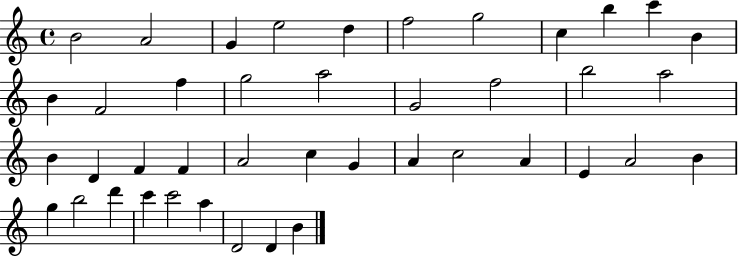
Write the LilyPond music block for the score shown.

{
  \clef treble
  \time 4/4
  \defaultTimeSignature
  \key c \major
  b'2 a'2 | g'4 e''2 d''4 | f''2 g''2 | c''4 b''4 c'''4 b'4 | \break b'4 f'2 f''4 | g''2 a''2 | g'2 f''2 | b''2 a''2 | \break b'4 d'4 f'4 f'4 | a'2 c''4 g'4 | a'4 c''2 a'4 | e'4 a'2 b'4 | \break g''4 b''2 d'''4 | c'''4 c'''2 a''4 | d'2 d'4 b'4 | \bar "|."
}